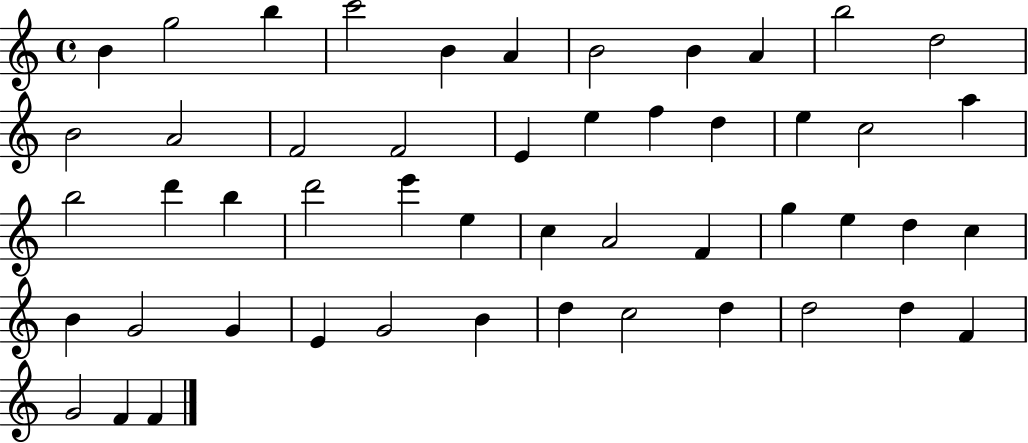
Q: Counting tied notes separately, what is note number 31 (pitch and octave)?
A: F4